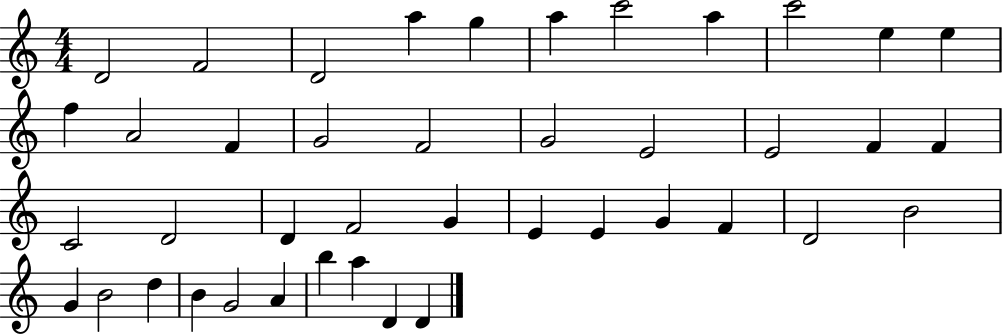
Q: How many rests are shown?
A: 0